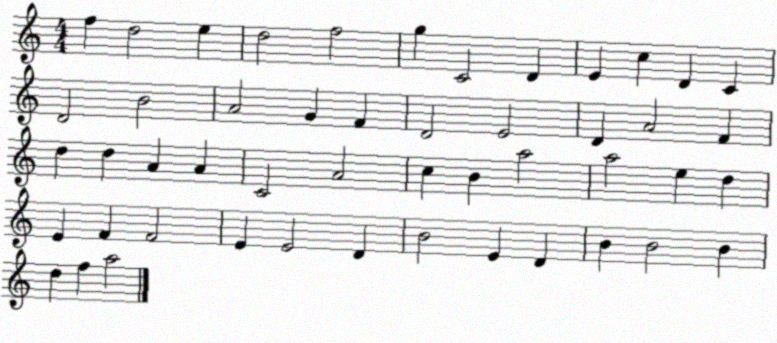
X:1
T:
M:4/4
L:1/8
K:C
f2 d4 e2 | d4 f4 | g2 C4 D2 | E2 c2 D2 C2 |
D4 B4 | A4 G2 F2 | D4 E4 | D2 A4 F2 |
d2 d2 A2 A2 | C4 A4 | c2 B2 a4 | a4 e2 d2 |
E2 F2 F4 | E2 E4 D2 | B4 E2 D2 | B2 B4 B2 |
d2 f2 a4 |]